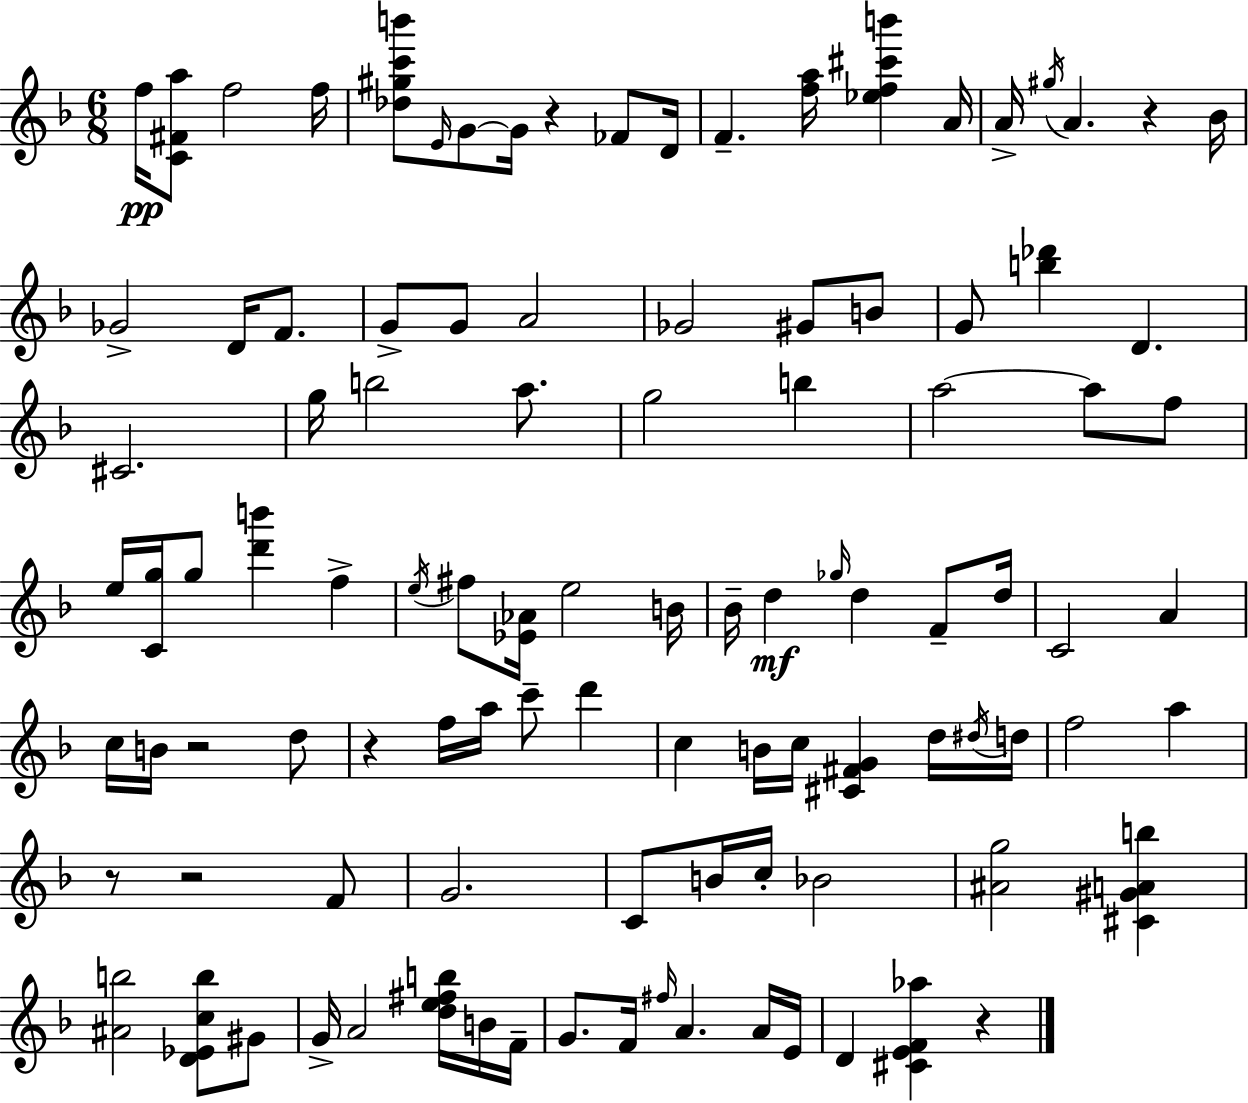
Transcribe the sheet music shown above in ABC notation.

X:1
T:
M:6/8
L:1/8
K:F
!pp!f/2 [C^Fa] =f4 =f/2 | [_d^gc'=b'] {E/2} =G- =G/2 z2 _F =D/2 | !tenuto!F3 [fa]/2 [_ef^c'=b']2 A/2 | !accent!A/2 {/^g/2} A3 z2 B/2 |
!accent!_G4 D/2 F3/2 | !accent!G G A4 | _G4 ^G =B | G [=b_d']2 =D3 |
^C6 | g/2 =b4 a3/2 | g4 =b2 | a4- a f |
e/2 [Cg]/2 g [d'=b']2 !accent!f2 | {/e/2} ^f [_E_A]/2 =e4 =B/2 | !tenuto!B/2 !mf!d2 {_g/2} d2 !tenuto!F d/2 | C4 A2 |
c/2 =B/2 z4 d | z2 f/2 a/2 !tenuto!c' d'2 | c2 =B/2 c/2 [^C^FG]2 d/2 {/^d/2} =d/2 | f4 a2 |
z z4 F | G6 | C =B/2 .c/2 _B4 | [^Ag]4 [^C^G=A=b]2 |
[^A=b]4 [D_Ec=b] ^G | !accent!G/2 A4 [de^f=b]/2 =B/2 !tenuto!=F/2 | G3/2 F/2 {^f/2} A3 A/2 E/2 | D2 [^CEF_a]2 z2 |]